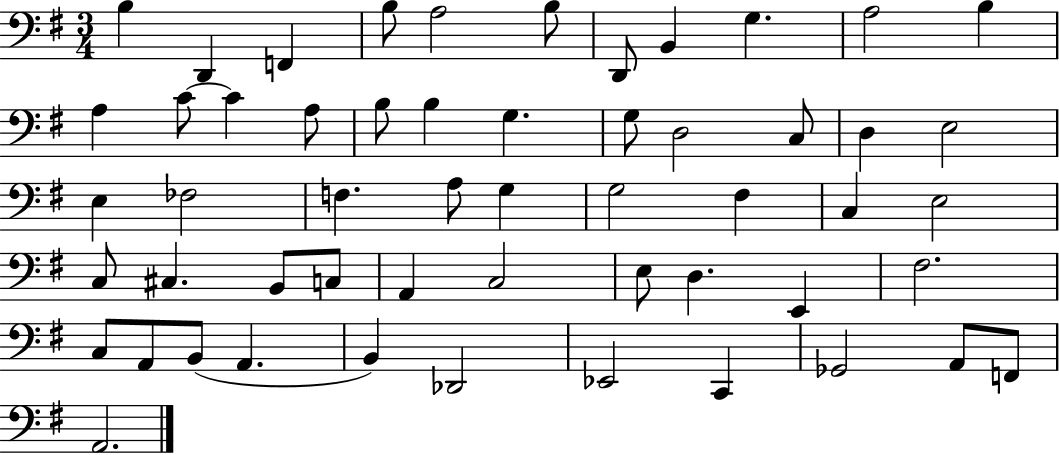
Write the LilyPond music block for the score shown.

{
  \clef bass
  \numericTimeSignature
  \time 3/4
  \key g \major
  b4 d,4 f,4 | b8 a2 b8 | d,8 b,4 g4. | a2 b4 | \break a4 c'8~ c'4 a8 | b8 b4 g4. | g8 d2 c8 | d4 e2 | \break e4 fes2 | f4. a8 g4 | g2 fis4 | c4 e2 | \break c8 cis4. b,8 c8 | a,4 c2 | e8 d4. e,4 | fis2. | \break c8 a,8 b,8( a,4. | b,4) des,2 | ees,2 c,4 | ges,2 a,8 f,8 | \break a,2. | \bar "|."
}